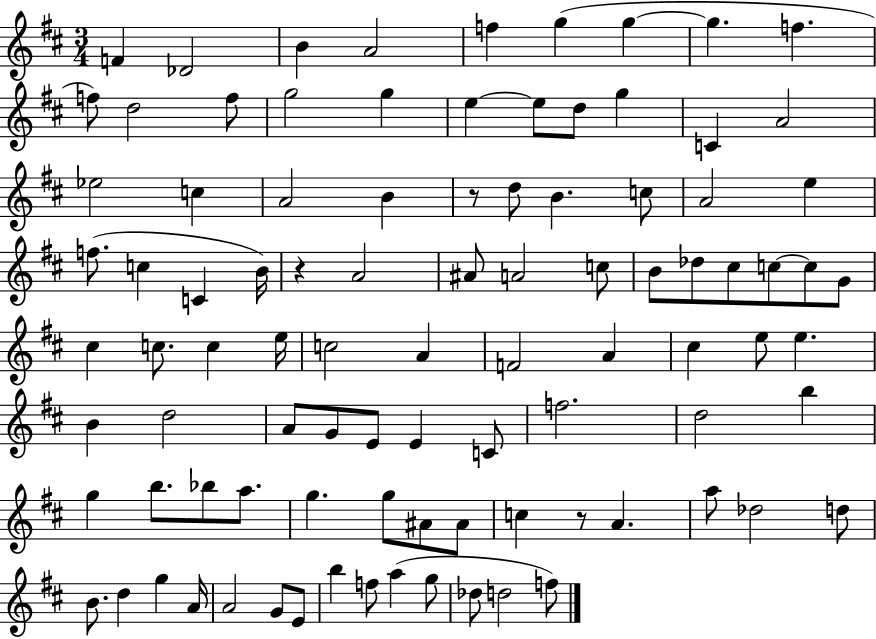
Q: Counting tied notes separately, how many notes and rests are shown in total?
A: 94